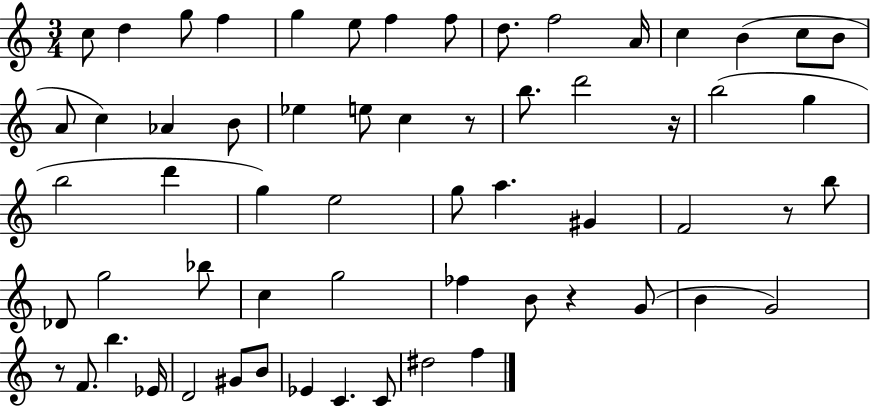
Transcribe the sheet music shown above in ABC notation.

X:1
T:
M:3/4
L:1/8
K:C
c d2 g f2 | g2 e f2 f | d3/2 f4 A/2 | c2 (B2 c B |
A c2) _A2 B | _e2 =e c2 z | b3/2 d'4 z/2 | (b4 g2 |
b4 d'2 | g2) e4 | g a3 ^G2 | F4 z b |
_D g4 _b | c2 g4 | _f2 B z2 (G | B2 G4) |
z F3/2 b3 _E/2 | D4 ^G B | _E2 C3 C | ^d4 f2 |]